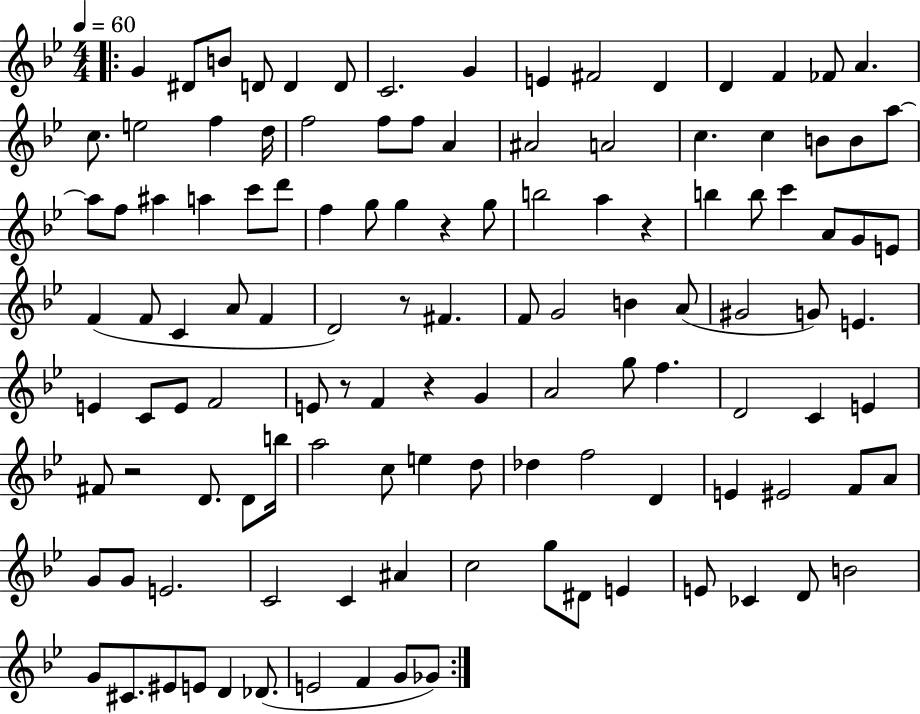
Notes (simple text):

G4/q D#4/e B4/e D4/e D4/q D4/e C4/h. G4/q E4/q F#4/h D4/q D4/q F4/q Fb4/e A4/q. C5/e. E5/h F5/q D5/s F5/h F5/e F5/e A4/q A#4/h A4/h C5/q. C5/q B4/e B4/e A5/e A5/e F5/e A#5/q A5/q C6/e D6/e F5/q G5/e G5/q R/q G5/e B5/h A5/q R/q B5/q B5/e C6/q A4/e G4/e E4/e F4/q F4/e C4/q A4/e F4/q D4/h R/e F#4/q. F4/e G4/h B4/q A4/e G#4/h G4/e E4/q. E4/q C4/e E4/e F4/h E4/e R/e F4/q R/q G4/q A4/h G5/e F5/q. D4/h C4/q E4/q F#4/e R/h D4/e. D4/e B5/s A5/h C5/e E5/q D5/e Db5/q F5/h D4/q E4/q E#4/h F4/e A4/e G4/e G4/e E4/h. C4/h C4/q A#4/q C5/h G5/e D#4/e E4/q E4/e Cb4/q D4/e B4/h G4/e C#4/e. E#4/e E4/e D4/q Db4/e. E4/h F4/q G4/e Gb4/e